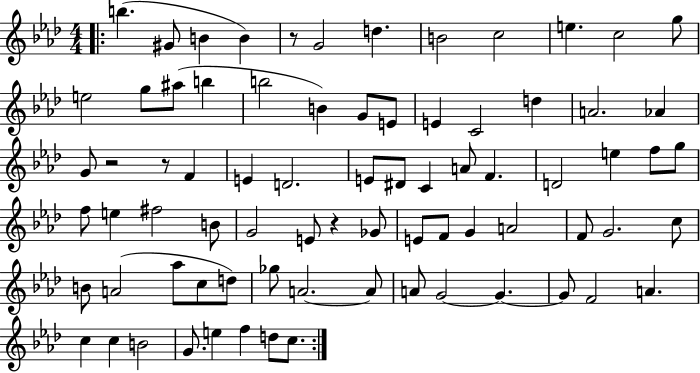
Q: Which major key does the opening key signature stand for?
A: Ab major